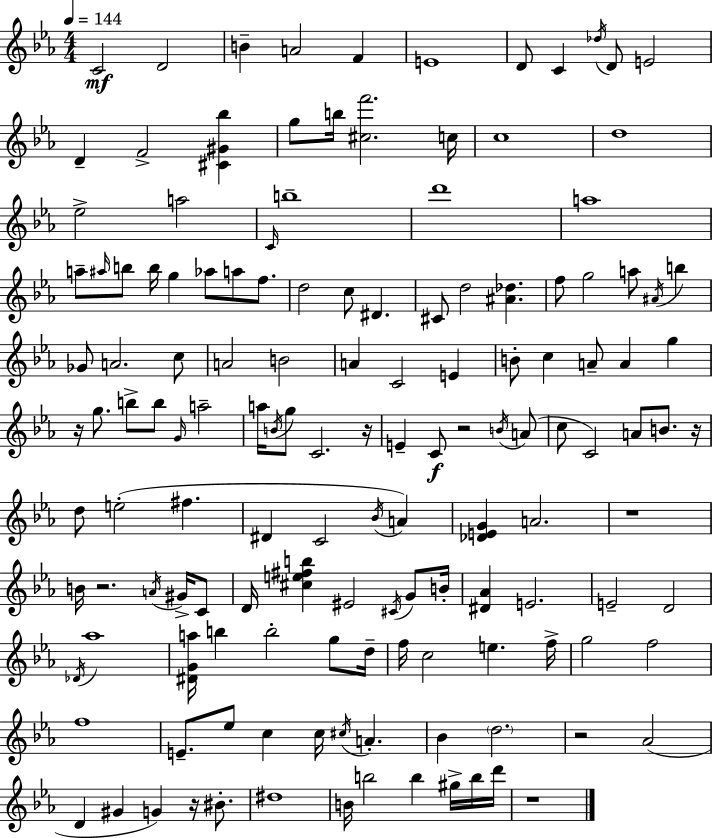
C4/h D4/h B4/q A4/h F4/q E4/w D4/e C4/q {Db5/s} D4/e E4/h D4/q F4/h [C#4,G#4,Bb5]/q G5/e B5/s [C#5,F6]/h. C5/s C5/w D5/w Eb5/h A5/h {C4/s} B5/w D6/w A5/w A5/e {A#5/s} B5/e B5/s G5/q Ab5/e A5/e F5/e. D5/h C5/e D#4/q. C#4/e D5/h [A#4,Db5]/q. F5/e G5/h A5/e {A#4/s} B5/q Gb4/e A4/h. C5/e A4/h B4/h A4/q C4/h E4/q B4/e C5/q A4/e A4/q G5/q R/s G5/e. B5/e B5/e {G4/s} A5/h A5/s {B4/s} G5/e C4/h. R/s E4/q C4/e R/h {B4/s} A4/e C5/e C4/h A4/e B4/e. R/s D5/e E5/h F#5/q. D#4/q C4/h {Bb4/s} A4/q [Db4,E4,G4]/q A4/h. R/w B4/s R/h. {A4/s} G#4/s C4/e D4/s [C#5,E5,F#5,B5]/q E#4/h {C#4/s} G4/e B4/s [D#4,Ab4]/q E4/h. E4/h D4/h {Db4/s} Ab5/w [D#4,G4,A5]/s B5/q B5/h G5/e D5/s F5/s C5/h E5/q. F5/s G5/h F5/h F5/w E4/e. Eb5/e C5/q C5/s {C#5/s} A4/q. Bb4/q D5/h. R/h Ab4/h D4/q G#4/q G4/q R/s B#4/e. D#5/w B4/s B5/h B5/q G#5/s B5/s D6/s R/w